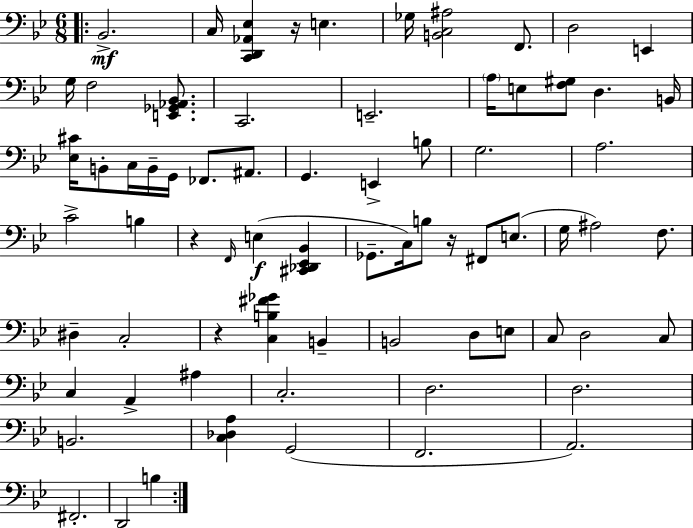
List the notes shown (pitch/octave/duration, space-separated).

Bb2/h. C3/s [C2,D2,Ab2,Eb3]/q R/s E3/q. Gb3/s [B2,C3,A#3]/h F2/e. D3/h E2/q G3/s F3/h [E2,Gb2,Ab2,Bb2]/e. C2/h. E2/h. A3/s E3/e [F3,G#3]/e D3/q. B2/s [Eb3,C#4]/s B2/e C3/s B2/s G2/s Fb2/e. A#2/e. G2/q. E2/q B3/e G3/h. A3/h. C4/h B3/q R/q {F2/s} E3/q [C#2,Db2,Eb2,Bb2]/q Gb2/e. C3/s B3/e R/s F#2/e E3/e. G3/s A#3/h F3/e. D#3/q C3/h R/q [C3,B3,F#4,Gb4]/q B2/q B2/h D3/e E3/e C3/e D3/h C3/e C3/q A2/q A#3/q C3/h. D3/h. D3/h. B2/h. [C3,Db3,A3]/q G2/h F2/h. A2/h. F#2/h. D2/h B3/q